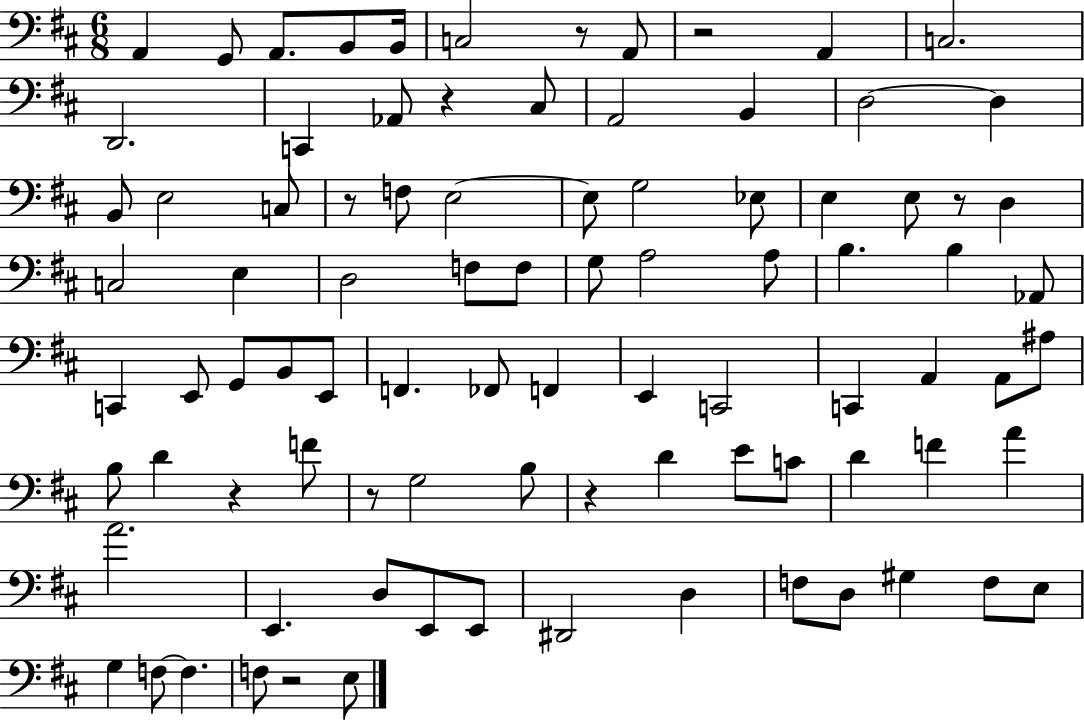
{
  \clef bass
  \numericTimeSignature
  \time 6/8
  \key d \major
  a,4 g,8 a,8. b,8 b,16 | c2 r8 a,8 | r2 a,4 | c2. | \break d,2. | c,4 aes,8 r4 cis8 | a,2 b,4 | d2~ d4 | \break b,8 e2 c8 | r8 f8 e2~ | e8 g2 ees8 | e4 e8 r8 d4 | \break c2 e4 | d2 f8 f8 | g8 a2 a8 | b4. b4 aes,8 | \break c,4 e,8 g,8 b,8 e,8 | f,4. fes,8 f,4 | e,4 c,2 | c,4 a,4 a,8 ais8 | \break b8 d'4 r4 f'8 | r8 g2 b8 | r4 d'4 e'8 c'8 | d'4 f'4 a'4 | \break a'2. | e,4. d8 e,8 e,8 | dis,2 d4 | f8 d8 gis4 f8 e8 | \break g4 f8~ f4. | f8 r2 e8 | \bar "|."
}